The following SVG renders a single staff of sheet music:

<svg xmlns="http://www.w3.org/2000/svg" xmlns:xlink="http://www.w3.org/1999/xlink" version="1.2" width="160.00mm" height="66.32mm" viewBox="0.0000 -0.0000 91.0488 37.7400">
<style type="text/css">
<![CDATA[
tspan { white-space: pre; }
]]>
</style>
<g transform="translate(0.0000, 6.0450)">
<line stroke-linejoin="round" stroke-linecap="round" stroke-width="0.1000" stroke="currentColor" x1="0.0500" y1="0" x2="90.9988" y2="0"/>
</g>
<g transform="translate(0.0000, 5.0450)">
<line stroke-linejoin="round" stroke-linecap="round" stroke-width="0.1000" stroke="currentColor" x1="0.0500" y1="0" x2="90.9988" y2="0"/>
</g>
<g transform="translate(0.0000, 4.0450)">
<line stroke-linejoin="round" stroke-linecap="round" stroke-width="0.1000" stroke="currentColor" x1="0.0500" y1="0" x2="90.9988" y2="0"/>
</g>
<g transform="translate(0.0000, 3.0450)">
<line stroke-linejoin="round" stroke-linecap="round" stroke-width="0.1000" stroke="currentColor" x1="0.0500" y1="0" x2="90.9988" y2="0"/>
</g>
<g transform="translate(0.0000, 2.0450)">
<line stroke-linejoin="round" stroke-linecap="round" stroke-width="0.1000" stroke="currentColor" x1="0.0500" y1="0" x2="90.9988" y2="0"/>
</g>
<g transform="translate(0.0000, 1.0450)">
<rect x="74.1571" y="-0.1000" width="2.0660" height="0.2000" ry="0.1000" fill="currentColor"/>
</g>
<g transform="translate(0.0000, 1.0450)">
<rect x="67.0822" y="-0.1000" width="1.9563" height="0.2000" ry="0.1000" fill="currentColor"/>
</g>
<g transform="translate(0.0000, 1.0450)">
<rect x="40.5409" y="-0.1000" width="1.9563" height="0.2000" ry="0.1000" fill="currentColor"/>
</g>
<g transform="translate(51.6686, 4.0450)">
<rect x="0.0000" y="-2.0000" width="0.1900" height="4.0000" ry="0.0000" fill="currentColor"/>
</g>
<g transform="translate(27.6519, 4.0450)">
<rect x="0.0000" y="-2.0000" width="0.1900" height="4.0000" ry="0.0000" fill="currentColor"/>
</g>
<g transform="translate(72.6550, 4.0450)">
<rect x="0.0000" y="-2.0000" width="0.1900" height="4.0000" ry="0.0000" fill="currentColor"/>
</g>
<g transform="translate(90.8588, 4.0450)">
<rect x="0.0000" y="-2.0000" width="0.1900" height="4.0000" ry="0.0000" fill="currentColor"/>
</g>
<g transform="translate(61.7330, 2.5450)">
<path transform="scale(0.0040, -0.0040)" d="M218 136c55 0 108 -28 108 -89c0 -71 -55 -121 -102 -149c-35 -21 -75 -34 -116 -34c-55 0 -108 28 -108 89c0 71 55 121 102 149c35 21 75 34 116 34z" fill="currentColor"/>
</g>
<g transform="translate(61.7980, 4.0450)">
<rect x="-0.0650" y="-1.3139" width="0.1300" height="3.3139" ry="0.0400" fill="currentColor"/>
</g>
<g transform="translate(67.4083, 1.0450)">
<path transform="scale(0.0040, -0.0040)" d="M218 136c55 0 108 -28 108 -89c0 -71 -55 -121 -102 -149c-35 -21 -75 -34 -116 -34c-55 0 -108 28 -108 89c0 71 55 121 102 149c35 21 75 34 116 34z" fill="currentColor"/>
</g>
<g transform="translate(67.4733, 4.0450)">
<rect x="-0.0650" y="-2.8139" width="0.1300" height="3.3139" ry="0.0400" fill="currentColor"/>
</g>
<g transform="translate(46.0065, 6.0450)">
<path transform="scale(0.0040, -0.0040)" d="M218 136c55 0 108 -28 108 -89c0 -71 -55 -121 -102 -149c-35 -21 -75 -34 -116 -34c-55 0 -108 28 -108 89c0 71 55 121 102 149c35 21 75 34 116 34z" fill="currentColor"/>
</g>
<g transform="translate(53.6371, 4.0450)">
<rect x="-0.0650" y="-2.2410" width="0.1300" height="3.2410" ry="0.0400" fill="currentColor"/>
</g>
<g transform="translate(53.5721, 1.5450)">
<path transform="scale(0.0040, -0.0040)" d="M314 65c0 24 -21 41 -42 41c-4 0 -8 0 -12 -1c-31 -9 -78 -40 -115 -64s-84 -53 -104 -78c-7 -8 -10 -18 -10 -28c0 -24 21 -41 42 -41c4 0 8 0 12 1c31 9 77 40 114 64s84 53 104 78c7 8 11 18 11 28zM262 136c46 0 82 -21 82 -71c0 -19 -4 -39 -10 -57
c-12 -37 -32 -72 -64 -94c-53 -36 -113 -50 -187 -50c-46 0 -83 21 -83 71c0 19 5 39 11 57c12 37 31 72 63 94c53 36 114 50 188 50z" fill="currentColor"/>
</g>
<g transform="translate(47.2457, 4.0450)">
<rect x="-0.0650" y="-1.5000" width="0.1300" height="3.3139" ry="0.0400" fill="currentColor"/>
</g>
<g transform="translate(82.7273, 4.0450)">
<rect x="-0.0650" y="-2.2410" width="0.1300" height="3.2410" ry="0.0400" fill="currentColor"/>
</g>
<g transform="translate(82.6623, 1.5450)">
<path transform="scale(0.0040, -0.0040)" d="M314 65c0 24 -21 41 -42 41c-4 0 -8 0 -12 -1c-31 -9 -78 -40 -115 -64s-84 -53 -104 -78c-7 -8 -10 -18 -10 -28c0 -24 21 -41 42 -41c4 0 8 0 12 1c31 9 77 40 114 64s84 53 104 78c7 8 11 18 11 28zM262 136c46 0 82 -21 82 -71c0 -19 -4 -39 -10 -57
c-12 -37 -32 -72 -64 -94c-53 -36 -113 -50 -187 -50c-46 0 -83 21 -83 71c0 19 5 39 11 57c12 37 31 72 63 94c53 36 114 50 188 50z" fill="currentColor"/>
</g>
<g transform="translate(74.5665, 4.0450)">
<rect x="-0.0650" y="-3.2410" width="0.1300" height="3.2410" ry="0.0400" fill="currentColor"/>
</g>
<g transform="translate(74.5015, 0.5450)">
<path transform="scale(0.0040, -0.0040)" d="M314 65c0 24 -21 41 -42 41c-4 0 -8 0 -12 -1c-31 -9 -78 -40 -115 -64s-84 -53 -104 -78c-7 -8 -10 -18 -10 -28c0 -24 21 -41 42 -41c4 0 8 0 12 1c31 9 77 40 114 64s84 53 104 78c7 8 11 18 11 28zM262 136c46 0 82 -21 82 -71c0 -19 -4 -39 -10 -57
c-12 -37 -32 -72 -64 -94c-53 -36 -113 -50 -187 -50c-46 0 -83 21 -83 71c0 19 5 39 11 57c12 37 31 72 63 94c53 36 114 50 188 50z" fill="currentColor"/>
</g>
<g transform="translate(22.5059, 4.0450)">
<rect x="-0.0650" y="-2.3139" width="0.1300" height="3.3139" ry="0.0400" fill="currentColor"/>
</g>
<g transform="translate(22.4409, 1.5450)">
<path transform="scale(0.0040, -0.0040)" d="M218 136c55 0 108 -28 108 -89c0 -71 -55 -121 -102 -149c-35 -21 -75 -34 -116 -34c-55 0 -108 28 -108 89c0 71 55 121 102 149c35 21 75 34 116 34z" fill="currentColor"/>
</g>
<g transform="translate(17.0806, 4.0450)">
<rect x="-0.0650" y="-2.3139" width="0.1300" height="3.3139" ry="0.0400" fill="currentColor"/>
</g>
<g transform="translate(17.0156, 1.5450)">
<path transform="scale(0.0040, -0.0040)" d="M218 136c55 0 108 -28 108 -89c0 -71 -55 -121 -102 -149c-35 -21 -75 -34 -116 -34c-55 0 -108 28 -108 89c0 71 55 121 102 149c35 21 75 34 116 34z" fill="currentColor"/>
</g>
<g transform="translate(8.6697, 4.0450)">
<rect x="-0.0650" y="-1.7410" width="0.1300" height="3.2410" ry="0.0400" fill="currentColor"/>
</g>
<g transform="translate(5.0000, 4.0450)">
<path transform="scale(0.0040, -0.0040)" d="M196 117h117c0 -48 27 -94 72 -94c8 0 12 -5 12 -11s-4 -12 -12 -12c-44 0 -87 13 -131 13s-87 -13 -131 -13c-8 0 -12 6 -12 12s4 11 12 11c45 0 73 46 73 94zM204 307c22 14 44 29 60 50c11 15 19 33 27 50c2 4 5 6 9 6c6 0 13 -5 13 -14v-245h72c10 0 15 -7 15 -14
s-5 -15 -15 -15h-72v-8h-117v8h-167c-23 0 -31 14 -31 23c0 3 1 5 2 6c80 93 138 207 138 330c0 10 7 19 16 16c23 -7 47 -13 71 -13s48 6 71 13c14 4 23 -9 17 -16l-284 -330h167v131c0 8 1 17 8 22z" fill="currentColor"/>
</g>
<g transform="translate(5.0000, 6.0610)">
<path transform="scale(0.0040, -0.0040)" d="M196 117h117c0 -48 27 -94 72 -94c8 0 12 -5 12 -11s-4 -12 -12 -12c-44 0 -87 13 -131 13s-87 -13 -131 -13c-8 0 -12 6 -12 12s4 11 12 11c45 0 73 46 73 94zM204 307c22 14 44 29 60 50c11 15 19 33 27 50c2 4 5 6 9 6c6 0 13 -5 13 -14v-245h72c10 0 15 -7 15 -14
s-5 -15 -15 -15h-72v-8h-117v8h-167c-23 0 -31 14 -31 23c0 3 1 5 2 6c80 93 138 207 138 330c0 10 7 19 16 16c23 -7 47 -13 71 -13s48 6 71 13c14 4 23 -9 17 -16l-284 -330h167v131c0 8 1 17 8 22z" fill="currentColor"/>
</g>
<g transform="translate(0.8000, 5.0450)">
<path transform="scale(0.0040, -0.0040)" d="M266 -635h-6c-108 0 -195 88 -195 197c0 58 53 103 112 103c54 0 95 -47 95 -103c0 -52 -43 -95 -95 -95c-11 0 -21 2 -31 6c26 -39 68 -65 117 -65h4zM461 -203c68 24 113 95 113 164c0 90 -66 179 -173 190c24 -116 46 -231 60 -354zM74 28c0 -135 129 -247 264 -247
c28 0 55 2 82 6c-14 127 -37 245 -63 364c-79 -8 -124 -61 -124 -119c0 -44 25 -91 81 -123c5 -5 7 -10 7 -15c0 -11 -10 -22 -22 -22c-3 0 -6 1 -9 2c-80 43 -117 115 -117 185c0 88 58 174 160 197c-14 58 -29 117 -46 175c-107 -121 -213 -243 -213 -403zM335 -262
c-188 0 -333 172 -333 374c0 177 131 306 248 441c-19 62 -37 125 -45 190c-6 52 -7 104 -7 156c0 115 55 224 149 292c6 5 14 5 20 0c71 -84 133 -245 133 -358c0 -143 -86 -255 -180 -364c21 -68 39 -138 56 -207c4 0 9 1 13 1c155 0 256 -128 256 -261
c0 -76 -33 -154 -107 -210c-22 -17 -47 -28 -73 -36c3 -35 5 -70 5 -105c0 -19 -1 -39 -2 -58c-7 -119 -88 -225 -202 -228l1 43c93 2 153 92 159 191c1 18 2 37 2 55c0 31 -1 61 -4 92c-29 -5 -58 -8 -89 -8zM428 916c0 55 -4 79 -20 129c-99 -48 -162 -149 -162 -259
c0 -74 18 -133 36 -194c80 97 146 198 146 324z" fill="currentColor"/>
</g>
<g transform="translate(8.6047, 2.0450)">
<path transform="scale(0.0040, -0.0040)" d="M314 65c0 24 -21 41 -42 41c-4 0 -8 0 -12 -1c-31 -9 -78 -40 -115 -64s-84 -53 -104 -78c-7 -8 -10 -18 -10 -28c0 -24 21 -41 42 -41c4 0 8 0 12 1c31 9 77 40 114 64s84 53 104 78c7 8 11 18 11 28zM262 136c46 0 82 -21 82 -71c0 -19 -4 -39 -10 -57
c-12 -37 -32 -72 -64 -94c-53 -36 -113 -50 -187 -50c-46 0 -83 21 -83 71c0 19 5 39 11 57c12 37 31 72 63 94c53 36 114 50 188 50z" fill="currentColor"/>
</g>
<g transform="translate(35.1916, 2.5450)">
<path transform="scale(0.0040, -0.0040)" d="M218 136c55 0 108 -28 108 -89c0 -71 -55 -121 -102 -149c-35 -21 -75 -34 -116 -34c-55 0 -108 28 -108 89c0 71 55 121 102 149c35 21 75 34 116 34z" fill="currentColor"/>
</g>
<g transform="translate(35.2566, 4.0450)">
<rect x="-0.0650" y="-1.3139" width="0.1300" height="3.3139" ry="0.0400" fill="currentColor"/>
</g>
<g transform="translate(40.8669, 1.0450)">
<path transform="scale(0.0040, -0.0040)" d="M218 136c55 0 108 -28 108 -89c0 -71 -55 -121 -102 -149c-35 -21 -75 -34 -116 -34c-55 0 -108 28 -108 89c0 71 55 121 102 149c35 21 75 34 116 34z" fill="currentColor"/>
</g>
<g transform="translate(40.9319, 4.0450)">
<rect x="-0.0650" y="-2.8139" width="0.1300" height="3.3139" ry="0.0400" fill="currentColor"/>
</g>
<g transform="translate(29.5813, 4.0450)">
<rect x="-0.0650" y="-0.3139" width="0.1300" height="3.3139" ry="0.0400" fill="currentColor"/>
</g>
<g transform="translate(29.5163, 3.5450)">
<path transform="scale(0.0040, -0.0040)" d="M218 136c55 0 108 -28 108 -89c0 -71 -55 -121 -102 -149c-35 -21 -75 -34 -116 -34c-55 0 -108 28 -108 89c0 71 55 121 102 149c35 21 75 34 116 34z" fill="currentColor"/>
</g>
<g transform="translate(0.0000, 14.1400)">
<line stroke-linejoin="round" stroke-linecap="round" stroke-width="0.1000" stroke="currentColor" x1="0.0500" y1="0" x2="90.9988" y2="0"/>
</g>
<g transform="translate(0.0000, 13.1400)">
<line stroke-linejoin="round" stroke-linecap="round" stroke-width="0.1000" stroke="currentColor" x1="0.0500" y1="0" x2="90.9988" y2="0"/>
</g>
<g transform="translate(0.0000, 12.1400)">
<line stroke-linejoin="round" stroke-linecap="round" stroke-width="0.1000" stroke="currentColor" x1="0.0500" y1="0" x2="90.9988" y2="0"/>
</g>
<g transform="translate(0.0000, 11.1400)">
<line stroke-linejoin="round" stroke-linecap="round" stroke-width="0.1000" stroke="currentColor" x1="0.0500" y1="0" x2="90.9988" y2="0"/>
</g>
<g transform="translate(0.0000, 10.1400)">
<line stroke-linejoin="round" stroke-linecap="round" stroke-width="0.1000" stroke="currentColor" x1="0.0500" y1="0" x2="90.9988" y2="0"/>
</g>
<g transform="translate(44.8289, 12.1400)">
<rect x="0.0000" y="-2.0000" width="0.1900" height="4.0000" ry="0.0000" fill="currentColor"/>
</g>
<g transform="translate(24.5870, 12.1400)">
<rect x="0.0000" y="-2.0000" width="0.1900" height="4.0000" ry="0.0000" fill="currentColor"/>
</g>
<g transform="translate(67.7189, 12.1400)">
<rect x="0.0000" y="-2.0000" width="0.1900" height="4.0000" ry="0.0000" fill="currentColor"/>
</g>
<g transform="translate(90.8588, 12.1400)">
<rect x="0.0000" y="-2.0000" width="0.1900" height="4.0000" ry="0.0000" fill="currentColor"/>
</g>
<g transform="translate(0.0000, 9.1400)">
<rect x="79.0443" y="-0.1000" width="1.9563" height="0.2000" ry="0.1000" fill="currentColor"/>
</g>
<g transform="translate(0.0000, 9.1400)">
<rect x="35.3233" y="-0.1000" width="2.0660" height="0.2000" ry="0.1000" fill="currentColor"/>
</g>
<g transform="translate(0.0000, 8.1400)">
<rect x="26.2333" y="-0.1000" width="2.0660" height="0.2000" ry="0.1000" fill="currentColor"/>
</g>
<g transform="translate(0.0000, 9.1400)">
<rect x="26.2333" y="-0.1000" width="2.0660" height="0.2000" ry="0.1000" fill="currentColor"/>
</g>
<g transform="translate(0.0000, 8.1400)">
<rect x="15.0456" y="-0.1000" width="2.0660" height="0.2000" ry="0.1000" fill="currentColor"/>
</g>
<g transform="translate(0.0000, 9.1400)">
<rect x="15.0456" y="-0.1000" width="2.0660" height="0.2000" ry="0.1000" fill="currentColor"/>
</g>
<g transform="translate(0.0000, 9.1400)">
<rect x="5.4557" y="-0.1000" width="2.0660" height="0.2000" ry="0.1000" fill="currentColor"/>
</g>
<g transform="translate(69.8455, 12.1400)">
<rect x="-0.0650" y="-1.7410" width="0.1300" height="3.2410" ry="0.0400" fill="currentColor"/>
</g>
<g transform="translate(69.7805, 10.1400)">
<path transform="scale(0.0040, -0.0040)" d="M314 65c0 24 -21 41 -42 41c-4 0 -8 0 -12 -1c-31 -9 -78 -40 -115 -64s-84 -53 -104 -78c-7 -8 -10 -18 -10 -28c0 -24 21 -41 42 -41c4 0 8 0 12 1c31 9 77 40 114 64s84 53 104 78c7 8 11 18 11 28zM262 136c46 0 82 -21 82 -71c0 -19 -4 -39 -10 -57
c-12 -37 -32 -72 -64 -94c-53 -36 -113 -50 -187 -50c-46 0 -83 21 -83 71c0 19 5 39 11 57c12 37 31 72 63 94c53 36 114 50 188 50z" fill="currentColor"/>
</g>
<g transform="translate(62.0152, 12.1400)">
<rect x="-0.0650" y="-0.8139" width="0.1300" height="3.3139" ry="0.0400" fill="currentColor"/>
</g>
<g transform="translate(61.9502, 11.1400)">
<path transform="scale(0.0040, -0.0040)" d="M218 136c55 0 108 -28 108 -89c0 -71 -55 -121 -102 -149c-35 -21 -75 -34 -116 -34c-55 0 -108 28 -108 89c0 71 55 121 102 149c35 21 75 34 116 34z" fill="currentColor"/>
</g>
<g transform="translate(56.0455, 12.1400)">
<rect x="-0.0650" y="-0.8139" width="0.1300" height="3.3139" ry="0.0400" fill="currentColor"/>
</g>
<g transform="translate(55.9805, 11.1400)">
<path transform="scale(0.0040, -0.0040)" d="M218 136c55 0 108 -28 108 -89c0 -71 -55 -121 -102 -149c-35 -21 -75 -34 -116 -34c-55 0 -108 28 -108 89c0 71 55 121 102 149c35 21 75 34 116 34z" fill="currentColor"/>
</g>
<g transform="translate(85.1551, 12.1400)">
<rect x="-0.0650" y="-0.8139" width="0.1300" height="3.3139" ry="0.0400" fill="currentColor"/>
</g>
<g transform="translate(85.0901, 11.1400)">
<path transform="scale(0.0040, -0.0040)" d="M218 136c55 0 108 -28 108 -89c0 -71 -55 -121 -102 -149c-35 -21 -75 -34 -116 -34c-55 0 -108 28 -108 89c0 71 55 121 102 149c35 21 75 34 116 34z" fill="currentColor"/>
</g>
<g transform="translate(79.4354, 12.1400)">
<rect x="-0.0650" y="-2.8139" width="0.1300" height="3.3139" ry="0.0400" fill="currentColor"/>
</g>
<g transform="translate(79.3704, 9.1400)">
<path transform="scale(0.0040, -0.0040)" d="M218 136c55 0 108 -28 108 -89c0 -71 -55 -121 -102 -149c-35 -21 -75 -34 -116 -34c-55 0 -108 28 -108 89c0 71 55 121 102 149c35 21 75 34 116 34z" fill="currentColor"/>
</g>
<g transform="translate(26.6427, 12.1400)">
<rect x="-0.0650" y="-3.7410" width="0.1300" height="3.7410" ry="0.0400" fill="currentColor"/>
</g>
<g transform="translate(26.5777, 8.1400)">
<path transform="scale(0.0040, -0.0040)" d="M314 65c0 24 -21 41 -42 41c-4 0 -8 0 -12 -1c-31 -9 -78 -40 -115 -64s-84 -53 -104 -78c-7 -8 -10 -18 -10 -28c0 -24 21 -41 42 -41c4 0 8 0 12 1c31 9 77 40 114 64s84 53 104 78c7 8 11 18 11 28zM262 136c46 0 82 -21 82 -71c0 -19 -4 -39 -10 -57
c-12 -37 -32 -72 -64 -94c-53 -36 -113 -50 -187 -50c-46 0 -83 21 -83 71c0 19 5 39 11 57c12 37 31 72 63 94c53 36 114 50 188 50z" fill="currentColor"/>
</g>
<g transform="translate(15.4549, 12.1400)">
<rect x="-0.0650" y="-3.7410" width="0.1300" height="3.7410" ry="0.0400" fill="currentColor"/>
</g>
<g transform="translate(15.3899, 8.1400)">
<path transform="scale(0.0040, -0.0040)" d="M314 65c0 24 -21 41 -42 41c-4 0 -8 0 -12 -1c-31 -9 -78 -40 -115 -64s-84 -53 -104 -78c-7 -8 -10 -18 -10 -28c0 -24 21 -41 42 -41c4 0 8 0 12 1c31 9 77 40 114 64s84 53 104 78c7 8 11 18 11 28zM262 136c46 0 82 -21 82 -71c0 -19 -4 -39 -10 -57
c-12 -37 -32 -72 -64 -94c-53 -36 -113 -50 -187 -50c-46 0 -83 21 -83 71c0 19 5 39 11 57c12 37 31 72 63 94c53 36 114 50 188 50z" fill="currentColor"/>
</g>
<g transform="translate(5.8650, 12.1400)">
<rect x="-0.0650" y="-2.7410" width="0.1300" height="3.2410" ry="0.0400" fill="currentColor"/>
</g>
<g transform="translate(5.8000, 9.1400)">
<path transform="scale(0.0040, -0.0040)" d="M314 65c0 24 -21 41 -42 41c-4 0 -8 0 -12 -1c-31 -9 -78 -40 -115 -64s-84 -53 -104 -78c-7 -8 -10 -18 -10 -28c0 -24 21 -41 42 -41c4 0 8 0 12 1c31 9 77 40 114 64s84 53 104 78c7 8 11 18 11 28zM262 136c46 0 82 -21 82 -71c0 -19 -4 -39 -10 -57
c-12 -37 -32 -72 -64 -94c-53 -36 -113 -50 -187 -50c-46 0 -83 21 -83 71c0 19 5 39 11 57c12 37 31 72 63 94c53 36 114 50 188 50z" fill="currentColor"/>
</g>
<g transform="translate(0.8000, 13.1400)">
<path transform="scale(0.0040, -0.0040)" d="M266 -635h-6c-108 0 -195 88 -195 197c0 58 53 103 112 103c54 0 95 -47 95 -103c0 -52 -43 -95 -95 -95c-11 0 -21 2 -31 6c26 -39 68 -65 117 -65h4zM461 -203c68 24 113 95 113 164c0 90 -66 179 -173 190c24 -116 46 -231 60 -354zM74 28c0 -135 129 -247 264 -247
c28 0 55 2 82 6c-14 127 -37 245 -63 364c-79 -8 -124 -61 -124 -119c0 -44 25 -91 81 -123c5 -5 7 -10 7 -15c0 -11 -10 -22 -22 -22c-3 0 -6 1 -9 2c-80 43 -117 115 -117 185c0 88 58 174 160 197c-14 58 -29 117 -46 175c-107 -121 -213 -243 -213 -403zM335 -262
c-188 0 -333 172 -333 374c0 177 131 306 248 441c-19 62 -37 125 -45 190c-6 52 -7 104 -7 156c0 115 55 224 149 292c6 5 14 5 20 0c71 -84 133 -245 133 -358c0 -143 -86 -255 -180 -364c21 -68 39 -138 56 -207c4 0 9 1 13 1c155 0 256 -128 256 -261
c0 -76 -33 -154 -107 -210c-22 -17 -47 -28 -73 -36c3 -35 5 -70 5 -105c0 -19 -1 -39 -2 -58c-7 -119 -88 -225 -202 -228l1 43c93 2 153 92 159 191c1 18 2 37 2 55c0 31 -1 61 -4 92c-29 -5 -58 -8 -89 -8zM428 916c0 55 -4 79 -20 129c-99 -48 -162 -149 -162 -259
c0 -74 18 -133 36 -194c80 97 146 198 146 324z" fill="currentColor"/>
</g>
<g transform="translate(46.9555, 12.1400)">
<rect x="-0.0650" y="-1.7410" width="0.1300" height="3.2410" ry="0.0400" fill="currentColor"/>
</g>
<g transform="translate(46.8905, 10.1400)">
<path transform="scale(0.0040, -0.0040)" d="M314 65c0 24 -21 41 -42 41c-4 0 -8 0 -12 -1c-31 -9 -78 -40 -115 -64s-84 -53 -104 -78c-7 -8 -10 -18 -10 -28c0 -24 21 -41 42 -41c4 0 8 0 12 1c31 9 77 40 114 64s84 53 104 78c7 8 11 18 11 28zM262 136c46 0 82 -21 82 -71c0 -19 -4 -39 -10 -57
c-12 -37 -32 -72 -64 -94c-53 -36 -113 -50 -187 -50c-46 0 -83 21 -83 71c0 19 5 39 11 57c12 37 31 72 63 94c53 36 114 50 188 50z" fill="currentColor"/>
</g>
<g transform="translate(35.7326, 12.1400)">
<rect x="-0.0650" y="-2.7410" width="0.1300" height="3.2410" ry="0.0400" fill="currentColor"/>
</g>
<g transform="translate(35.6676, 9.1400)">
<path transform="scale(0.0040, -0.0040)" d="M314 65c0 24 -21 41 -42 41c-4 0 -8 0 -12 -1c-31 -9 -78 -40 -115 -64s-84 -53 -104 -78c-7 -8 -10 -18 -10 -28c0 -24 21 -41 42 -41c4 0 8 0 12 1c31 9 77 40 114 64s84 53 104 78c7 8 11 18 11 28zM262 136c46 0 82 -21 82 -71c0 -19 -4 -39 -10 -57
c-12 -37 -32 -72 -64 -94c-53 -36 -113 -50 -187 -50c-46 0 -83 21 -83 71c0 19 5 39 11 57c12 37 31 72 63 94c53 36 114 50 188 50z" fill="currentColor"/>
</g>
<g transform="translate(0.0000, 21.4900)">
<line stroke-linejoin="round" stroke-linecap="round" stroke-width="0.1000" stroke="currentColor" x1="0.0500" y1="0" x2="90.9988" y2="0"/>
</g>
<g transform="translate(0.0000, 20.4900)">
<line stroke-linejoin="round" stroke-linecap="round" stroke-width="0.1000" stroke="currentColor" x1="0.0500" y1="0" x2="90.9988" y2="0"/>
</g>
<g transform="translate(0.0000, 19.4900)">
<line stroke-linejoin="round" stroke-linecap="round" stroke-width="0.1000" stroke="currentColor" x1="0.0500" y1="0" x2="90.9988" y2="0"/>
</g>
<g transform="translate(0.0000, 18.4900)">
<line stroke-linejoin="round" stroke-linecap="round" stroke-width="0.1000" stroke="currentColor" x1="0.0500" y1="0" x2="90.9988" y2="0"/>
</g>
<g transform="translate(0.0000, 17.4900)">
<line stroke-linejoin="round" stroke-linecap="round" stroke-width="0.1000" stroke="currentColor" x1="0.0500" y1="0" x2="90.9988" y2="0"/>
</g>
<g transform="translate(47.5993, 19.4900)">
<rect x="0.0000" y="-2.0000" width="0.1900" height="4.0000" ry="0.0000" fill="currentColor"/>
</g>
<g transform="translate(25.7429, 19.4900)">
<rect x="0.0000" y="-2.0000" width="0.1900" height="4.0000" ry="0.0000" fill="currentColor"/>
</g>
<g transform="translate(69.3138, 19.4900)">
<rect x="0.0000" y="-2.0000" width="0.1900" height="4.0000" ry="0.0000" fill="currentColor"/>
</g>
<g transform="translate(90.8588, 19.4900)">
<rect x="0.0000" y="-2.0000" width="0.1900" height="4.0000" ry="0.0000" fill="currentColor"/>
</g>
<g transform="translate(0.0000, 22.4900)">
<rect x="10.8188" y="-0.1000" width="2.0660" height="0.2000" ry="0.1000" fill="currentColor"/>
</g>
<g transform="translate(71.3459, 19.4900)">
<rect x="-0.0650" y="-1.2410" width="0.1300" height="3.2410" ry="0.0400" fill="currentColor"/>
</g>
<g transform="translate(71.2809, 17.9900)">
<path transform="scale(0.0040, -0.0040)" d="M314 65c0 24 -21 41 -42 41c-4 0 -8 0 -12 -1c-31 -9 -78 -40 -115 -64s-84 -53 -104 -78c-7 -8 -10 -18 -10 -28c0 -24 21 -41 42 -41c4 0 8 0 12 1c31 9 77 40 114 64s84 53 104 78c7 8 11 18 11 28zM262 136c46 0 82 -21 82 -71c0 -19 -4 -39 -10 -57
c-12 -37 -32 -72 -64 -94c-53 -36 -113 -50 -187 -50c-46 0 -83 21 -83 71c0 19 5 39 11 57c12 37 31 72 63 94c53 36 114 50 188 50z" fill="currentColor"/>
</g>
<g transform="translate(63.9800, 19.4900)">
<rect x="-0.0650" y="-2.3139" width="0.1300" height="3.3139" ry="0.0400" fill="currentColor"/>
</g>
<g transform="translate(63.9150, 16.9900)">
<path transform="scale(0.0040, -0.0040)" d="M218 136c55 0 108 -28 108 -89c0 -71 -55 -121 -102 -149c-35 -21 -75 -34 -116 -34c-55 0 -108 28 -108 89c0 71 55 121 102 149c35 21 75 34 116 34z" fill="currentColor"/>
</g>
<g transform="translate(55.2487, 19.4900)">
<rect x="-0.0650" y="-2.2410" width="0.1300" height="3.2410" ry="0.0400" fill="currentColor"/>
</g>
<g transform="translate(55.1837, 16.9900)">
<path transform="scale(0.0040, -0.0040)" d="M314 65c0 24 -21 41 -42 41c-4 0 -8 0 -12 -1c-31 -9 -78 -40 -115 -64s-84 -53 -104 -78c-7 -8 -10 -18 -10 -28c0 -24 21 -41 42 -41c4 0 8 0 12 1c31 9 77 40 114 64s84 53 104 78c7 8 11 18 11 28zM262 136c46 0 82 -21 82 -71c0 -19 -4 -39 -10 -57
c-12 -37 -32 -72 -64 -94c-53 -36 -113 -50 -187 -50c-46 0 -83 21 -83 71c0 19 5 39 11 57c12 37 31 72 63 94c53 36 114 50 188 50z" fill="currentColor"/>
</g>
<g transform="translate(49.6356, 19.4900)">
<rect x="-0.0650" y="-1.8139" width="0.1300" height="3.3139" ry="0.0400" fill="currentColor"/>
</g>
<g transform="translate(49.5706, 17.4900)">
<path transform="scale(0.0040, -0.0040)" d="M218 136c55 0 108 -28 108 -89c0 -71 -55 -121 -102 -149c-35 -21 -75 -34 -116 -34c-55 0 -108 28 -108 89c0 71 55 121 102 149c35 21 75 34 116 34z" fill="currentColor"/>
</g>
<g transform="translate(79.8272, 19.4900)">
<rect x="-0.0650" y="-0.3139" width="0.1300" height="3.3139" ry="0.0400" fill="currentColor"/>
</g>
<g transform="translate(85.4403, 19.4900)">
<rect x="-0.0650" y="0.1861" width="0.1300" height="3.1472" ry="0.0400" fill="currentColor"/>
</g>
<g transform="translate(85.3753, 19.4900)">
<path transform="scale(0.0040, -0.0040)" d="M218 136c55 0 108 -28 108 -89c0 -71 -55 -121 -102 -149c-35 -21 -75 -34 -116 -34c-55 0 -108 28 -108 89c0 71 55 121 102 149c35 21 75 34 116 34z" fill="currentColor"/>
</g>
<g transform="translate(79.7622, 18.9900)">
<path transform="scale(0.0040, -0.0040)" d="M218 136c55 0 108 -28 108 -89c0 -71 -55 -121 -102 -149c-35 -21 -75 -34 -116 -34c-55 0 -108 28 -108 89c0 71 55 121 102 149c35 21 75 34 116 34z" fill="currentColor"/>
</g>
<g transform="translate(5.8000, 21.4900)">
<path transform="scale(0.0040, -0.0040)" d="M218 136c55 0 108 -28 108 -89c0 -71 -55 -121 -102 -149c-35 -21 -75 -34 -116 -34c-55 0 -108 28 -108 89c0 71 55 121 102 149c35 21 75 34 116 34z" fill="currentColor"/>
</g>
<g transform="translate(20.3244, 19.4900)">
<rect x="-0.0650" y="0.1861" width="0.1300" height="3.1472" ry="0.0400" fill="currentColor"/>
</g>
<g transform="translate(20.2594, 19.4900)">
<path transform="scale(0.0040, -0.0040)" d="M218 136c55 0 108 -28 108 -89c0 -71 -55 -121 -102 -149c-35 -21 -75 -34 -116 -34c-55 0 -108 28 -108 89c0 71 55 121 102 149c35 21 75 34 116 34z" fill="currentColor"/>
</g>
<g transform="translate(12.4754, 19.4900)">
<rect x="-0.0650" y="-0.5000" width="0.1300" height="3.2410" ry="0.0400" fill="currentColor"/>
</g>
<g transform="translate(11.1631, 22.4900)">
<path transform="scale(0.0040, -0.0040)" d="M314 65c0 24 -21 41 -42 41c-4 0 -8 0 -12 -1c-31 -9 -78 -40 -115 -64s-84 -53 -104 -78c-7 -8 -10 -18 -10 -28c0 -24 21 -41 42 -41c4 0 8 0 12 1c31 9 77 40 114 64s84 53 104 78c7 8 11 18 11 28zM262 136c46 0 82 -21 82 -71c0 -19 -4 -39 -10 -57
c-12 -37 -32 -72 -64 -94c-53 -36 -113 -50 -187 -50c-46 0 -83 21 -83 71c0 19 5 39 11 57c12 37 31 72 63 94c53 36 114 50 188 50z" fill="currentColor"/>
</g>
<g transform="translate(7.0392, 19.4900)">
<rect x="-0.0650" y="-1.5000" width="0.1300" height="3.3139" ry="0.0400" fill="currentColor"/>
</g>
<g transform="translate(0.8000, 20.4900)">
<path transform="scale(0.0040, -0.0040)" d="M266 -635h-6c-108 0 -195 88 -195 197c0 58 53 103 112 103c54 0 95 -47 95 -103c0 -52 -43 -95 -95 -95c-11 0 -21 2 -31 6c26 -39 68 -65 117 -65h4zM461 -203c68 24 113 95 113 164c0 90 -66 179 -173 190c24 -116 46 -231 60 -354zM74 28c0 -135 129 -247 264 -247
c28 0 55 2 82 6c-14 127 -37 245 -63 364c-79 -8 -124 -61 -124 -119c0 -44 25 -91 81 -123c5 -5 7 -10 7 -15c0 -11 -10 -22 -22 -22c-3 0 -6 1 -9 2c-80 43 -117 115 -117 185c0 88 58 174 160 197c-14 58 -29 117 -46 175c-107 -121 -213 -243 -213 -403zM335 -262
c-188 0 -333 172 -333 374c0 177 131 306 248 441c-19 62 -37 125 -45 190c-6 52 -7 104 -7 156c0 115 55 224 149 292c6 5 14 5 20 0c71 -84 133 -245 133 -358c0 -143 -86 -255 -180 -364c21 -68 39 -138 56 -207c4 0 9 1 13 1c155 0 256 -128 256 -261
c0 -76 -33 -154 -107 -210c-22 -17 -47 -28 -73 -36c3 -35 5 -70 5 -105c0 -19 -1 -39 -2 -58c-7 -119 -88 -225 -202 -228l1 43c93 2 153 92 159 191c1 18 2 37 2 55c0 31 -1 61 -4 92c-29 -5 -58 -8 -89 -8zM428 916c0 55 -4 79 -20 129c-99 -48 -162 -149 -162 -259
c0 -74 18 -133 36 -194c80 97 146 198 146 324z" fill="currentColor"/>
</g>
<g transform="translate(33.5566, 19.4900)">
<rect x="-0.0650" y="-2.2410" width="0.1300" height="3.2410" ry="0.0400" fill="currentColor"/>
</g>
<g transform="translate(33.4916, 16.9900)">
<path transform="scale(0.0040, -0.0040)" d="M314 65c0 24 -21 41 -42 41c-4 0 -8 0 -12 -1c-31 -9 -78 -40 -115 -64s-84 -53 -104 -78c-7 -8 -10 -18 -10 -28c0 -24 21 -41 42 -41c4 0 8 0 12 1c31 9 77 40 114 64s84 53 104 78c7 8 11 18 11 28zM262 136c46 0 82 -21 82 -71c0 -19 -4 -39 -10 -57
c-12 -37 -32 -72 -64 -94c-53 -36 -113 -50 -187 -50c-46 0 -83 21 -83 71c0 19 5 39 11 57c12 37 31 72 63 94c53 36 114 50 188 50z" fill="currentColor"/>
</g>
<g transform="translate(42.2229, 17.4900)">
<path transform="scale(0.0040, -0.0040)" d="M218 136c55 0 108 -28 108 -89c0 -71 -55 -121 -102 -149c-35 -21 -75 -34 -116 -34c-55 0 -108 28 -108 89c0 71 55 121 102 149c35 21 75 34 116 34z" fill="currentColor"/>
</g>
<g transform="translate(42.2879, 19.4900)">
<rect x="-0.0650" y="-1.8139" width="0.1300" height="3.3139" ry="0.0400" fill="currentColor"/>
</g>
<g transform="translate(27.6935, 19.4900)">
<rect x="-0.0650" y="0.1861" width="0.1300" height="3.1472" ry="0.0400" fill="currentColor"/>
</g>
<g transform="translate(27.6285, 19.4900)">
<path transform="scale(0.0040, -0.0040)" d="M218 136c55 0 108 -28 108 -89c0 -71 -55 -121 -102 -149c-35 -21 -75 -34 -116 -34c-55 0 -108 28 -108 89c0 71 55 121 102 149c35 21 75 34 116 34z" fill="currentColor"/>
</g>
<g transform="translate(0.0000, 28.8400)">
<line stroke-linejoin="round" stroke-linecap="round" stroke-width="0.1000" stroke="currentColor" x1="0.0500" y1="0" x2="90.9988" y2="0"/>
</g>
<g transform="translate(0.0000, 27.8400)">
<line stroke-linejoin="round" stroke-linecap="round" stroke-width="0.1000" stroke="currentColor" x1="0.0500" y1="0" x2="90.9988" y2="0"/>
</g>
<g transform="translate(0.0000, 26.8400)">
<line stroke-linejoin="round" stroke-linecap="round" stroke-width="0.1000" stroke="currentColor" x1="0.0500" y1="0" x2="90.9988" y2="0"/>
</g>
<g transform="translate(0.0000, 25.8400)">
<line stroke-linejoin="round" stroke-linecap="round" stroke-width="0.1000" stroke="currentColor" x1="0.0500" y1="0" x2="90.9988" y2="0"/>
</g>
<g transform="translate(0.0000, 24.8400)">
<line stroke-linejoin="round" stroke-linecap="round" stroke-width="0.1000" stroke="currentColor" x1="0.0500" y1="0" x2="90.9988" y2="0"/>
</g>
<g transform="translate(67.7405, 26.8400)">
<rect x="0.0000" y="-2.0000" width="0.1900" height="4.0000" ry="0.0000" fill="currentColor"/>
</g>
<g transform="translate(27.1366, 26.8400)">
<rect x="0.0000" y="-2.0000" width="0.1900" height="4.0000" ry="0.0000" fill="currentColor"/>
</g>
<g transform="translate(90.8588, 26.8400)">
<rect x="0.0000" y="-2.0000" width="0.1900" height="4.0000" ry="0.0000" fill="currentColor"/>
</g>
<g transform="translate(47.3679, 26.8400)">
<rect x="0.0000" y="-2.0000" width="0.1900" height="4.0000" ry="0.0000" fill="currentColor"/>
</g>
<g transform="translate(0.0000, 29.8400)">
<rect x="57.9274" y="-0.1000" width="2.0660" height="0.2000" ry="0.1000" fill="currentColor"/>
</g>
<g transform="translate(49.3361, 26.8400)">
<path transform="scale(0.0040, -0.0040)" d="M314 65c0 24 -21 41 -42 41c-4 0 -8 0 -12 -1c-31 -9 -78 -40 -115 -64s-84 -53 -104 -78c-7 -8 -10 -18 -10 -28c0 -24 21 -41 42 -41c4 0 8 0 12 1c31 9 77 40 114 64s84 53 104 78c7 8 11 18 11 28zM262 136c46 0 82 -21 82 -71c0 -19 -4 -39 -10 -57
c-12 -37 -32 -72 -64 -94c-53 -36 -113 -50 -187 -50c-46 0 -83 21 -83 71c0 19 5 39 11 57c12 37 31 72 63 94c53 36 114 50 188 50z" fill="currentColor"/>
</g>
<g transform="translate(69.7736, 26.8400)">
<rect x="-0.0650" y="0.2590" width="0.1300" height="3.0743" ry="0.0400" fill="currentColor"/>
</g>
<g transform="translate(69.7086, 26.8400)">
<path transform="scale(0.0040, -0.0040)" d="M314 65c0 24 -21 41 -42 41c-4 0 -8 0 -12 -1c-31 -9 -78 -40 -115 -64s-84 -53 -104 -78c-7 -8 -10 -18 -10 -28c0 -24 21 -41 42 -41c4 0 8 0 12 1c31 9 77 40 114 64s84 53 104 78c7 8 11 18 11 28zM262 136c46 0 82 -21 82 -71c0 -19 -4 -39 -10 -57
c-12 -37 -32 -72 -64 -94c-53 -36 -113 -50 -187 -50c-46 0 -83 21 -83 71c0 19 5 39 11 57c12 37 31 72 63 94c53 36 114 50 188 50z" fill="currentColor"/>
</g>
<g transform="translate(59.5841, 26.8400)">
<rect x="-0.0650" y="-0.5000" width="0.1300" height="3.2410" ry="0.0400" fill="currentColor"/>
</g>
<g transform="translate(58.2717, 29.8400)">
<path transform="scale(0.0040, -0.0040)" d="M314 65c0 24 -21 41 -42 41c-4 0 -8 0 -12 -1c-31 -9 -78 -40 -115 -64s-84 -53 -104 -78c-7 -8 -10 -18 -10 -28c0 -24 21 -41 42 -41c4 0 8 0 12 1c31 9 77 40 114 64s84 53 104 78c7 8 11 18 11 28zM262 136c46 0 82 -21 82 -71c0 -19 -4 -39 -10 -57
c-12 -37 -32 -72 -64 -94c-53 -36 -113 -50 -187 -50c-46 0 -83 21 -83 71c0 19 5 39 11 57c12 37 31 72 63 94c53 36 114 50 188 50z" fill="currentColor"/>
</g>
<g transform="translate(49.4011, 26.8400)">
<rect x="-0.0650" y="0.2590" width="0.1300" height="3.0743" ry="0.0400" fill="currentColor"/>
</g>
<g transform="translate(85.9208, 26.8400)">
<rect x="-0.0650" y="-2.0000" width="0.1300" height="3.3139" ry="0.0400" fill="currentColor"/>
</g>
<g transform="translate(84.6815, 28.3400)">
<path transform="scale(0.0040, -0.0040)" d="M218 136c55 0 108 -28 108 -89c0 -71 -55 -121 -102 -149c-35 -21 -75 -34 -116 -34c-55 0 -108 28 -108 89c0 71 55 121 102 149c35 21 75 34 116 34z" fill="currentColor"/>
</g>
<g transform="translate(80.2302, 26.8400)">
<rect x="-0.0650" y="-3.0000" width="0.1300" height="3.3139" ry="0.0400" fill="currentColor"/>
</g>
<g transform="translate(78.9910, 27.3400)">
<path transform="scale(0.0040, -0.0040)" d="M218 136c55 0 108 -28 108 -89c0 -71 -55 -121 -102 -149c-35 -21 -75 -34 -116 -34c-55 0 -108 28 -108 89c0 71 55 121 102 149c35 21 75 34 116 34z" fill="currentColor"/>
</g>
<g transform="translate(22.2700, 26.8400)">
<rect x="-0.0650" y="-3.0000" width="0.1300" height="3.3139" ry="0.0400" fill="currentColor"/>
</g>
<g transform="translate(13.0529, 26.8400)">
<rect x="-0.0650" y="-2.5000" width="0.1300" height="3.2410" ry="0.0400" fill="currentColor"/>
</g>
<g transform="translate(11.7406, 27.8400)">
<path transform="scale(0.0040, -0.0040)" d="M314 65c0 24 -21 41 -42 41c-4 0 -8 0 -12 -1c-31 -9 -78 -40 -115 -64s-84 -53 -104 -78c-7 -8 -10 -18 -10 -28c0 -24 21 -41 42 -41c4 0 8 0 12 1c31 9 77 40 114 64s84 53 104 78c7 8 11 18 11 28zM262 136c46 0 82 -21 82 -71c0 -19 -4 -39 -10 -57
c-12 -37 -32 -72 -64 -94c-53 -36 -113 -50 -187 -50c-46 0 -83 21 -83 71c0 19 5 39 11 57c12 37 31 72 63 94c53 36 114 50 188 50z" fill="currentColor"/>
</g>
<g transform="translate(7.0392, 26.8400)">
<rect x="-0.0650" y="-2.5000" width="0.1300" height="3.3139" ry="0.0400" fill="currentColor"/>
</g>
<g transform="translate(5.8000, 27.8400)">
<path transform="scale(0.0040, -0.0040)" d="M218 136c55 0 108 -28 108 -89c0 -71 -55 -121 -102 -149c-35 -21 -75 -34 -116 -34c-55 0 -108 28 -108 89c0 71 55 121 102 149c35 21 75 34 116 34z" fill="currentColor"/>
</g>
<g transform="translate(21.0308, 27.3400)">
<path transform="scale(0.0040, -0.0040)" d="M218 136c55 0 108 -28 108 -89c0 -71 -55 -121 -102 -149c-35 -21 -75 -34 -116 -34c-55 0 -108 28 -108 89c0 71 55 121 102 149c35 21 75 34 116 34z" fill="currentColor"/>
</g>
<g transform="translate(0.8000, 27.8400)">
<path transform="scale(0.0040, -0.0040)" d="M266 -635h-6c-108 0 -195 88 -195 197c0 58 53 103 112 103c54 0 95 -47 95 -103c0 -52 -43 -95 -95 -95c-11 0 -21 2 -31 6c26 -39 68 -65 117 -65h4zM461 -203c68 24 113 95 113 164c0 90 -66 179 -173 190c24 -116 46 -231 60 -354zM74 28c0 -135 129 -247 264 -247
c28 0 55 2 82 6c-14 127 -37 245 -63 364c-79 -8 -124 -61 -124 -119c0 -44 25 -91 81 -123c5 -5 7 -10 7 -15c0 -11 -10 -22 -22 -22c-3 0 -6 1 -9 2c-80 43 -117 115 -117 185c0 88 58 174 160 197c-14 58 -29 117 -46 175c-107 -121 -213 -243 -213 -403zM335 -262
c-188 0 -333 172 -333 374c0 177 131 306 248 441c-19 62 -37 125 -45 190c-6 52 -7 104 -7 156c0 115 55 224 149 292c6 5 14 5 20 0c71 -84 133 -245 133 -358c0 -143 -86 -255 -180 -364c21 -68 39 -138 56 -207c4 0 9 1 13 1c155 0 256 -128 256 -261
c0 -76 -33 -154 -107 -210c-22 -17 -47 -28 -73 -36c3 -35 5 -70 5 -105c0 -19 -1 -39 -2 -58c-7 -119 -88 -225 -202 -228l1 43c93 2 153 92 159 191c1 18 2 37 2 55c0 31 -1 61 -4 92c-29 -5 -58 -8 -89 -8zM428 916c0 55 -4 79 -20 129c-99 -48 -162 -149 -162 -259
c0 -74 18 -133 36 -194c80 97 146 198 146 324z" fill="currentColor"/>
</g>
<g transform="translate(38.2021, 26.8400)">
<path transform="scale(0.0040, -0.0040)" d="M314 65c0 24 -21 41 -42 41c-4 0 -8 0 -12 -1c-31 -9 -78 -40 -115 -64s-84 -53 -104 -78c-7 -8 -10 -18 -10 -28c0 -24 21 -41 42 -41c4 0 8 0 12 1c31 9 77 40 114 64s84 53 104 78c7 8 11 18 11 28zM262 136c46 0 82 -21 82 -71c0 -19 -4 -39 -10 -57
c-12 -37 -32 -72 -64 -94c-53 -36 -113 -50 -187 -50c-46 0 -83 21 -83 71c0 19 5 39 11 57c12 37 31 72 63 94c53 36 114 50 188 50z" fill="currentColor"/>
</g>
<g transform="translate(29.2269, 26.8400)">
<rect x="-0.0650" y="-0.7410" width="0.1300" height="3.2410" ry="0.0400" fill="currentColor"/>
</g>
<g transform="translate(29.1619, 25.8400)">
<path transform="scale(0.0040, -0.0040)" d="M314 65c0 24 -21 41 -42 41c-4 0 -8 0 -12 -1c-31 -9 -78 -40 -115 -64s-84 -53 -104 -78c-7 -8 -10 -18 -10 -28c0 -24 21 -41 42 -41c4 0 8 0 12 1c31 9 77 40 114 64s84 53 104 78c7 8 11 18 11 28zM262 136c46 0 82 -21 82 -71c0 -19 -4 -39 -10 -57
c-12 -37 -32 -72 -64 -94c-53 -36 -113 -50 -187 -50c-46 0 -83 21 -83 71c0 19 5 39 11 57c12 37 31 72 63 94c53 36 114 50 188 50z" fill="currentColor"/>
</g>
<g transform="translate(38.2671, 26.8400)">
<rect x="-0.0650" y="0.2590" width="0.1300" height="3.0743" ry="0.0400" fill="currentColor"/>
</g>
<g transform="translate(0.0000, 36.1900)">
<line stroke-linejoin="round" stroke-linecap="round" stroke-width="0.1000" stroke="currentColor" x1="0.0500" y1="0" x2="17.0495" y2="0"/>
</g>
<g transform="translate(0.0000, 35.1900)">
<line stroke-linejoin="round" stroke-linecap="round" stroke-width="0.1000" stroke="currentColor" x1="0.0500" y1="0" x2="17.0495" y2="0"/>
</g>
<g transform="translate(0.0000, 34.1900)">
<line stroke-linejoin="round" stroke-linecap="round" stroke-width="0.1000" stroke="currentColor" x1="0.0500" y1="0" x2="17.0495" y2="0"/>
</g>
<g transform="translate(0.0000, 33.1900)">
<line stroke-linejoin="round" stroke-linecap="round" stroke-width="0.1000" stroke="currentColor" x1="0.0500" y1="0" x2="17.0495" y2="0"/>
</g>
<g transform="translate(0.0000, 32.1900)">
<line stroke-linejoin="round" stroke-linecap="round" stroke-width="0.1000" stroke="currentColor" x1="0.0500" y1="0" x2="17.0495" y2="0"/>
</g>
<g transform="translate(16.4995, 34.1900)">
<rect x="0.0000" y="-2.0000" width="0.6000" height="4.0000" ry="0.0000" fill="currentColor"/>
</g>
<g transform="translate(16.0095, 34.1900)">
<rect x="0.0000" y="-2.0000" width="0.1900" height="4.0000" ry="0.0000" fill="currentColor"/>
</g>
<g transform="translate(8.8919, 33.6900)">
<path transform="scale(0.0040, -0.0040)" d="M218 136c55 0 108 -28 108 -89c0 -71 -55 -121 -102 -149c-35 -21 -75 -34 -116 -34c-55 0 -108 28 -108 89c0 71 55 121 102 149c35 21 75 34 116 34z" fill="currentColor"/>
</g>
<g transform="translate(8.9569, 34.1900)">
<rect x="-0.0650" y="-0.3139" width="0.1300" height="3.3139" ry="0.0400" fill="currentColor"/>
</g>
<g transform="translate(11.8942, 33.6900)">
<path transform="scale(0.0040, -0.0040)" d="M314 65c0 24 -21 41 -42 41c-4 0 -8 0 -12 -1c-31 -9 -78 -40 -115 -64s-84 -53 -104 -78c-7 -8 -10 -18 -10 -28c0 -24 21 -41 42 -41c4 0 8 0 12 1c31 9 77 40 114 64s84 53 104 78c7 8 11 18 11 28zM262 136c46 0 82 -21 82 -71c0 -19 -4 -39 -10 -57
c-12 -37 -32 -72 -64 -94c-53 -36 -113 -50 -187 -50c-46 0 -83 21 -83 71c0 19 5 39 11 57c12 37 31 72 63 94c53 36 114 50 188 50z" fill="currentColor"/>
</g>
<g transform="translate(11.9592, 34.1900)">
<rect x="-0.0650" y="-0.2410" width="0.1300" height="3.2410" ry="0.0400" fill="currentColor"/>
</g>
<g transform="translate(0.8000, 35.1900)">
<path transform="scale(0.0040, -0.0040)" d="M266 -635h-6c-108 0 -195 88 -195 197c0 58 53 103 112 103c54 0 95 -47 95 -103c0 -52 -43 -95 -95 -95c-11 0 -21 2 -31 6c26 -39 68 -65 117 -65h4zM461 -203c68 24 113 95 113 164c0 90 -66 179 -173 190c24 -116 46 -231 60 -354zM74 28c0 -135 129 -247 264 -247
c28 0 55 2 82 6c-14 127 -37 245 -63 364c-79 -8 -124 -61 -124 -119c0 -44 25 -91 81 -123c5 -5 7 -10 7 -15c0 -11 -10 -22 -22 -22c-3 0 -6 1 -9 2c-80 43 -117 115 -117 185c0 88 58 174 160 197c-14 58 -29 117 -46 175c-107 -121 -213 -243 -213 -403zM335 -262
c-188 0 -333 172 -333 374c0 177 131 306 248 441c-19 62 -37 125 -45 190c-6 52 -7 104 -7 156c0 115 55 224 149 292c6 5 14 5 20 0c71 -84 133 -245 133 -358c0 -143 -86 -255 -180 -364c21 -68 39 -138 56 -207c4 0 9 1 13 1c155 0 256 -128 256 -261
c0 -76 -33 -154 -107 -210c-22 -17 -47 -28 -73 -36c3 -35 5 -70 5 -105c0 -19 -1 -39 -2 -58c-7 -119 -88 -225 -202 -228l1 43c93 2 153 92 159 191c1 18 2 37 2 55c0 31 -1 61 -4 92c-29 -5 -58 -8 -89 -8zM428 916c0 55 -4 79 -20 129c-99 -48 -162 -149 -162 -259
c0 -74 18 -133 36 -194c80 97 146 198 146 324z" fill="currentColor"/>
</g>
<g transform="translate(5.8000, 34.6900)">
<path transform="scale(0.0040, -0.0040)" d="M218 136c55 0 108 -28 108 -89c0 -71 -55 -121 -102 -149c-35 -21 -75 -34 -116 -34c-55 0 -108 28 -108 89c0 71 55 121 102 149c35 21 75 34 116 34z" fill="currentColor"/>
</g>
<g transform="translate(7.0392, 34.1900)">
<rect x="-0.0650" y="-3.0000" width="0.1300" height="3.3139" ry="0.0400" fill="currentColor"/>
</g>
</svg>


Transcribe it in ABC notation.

X:1
T:
M:4/4
L:1/8
K:C
f4 g2 g2 | c2 e2 a2 E2 | g4 e2 a2 | b4 g4 |
a4 c'4 | c'4 a4 | f4 d2 d2 | f4 a2 d2 |
E2 C4 B2 | B2 g4 f2 | f2 g4 g2 | e4 c2 B2 |
G2 G4 A2 | d4 B4 | B4 C4 | B4 A2 F2 |
A2 c2 c4 |]